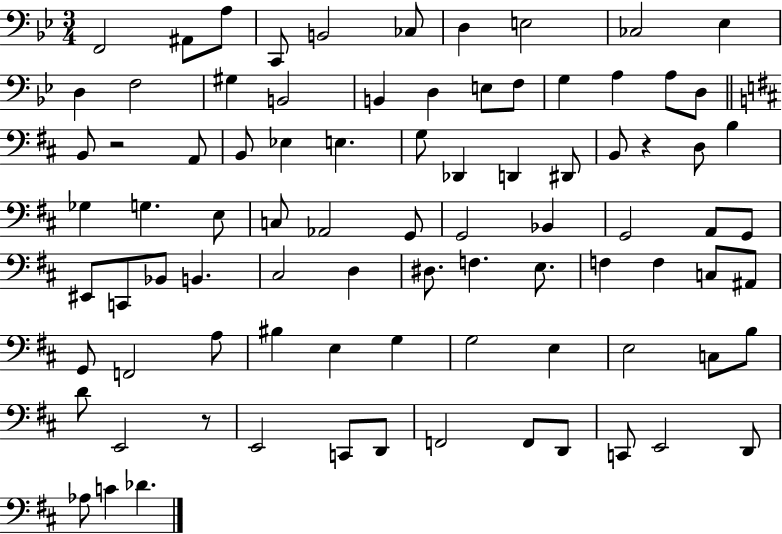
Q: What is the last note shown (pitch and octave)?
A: Db4